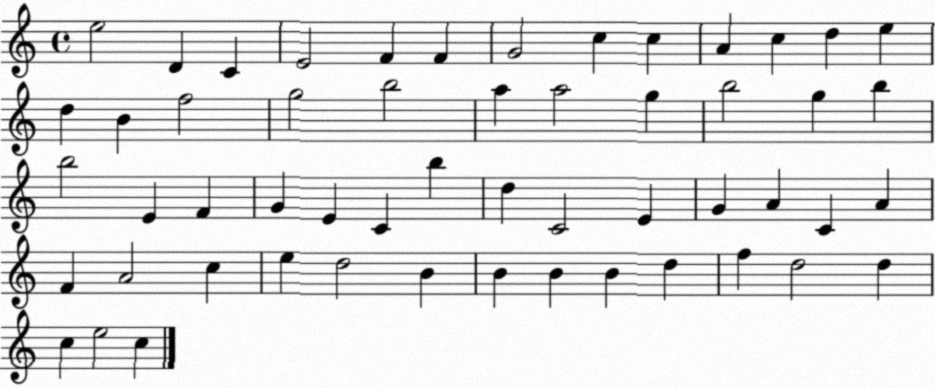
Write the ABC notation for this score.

X:1
T:
M:C
L:1/8
K:C
e4 D2 C2 | E4 F2 F2 | G4 c2 c2 | A2 c2 d2 e2 |
d2 B2 f4 | g4 b4 | a2 a4 g2 | b4 g2 b2 |
b4 E2 F2 | G2 E2 C2 b2 | d2 C4 E2 | G2 A2 C2 A2 |
F2 A4 c2 | e2 d4 B2 | B2 B2 B2 d2 | f2 d4 d2 |
c2 e4 c2 |]